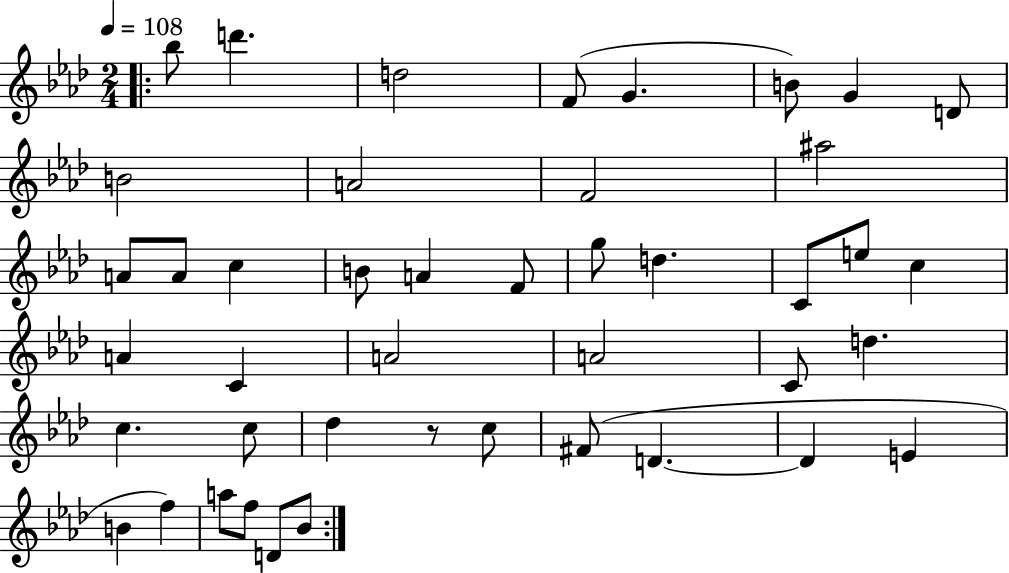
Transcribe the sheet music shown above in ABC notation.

X:1
T:
M:2/4
L:1/8
Q:1/4=108
K:Ab
|: b =d'3 | =d4 | (F G3 | =B) G2 =D |
=B4 | =A4 | F4 | ^a4 |
=A =A c2 | =B =A2 F | g =d3 | C =e c2 |
=A2 C2 | =A4 | =A4 | C =d3 |
c3 c | d2 z c | (^F =D3- | =D2 =E2 |
=B2 f2) | =a f =D B :|